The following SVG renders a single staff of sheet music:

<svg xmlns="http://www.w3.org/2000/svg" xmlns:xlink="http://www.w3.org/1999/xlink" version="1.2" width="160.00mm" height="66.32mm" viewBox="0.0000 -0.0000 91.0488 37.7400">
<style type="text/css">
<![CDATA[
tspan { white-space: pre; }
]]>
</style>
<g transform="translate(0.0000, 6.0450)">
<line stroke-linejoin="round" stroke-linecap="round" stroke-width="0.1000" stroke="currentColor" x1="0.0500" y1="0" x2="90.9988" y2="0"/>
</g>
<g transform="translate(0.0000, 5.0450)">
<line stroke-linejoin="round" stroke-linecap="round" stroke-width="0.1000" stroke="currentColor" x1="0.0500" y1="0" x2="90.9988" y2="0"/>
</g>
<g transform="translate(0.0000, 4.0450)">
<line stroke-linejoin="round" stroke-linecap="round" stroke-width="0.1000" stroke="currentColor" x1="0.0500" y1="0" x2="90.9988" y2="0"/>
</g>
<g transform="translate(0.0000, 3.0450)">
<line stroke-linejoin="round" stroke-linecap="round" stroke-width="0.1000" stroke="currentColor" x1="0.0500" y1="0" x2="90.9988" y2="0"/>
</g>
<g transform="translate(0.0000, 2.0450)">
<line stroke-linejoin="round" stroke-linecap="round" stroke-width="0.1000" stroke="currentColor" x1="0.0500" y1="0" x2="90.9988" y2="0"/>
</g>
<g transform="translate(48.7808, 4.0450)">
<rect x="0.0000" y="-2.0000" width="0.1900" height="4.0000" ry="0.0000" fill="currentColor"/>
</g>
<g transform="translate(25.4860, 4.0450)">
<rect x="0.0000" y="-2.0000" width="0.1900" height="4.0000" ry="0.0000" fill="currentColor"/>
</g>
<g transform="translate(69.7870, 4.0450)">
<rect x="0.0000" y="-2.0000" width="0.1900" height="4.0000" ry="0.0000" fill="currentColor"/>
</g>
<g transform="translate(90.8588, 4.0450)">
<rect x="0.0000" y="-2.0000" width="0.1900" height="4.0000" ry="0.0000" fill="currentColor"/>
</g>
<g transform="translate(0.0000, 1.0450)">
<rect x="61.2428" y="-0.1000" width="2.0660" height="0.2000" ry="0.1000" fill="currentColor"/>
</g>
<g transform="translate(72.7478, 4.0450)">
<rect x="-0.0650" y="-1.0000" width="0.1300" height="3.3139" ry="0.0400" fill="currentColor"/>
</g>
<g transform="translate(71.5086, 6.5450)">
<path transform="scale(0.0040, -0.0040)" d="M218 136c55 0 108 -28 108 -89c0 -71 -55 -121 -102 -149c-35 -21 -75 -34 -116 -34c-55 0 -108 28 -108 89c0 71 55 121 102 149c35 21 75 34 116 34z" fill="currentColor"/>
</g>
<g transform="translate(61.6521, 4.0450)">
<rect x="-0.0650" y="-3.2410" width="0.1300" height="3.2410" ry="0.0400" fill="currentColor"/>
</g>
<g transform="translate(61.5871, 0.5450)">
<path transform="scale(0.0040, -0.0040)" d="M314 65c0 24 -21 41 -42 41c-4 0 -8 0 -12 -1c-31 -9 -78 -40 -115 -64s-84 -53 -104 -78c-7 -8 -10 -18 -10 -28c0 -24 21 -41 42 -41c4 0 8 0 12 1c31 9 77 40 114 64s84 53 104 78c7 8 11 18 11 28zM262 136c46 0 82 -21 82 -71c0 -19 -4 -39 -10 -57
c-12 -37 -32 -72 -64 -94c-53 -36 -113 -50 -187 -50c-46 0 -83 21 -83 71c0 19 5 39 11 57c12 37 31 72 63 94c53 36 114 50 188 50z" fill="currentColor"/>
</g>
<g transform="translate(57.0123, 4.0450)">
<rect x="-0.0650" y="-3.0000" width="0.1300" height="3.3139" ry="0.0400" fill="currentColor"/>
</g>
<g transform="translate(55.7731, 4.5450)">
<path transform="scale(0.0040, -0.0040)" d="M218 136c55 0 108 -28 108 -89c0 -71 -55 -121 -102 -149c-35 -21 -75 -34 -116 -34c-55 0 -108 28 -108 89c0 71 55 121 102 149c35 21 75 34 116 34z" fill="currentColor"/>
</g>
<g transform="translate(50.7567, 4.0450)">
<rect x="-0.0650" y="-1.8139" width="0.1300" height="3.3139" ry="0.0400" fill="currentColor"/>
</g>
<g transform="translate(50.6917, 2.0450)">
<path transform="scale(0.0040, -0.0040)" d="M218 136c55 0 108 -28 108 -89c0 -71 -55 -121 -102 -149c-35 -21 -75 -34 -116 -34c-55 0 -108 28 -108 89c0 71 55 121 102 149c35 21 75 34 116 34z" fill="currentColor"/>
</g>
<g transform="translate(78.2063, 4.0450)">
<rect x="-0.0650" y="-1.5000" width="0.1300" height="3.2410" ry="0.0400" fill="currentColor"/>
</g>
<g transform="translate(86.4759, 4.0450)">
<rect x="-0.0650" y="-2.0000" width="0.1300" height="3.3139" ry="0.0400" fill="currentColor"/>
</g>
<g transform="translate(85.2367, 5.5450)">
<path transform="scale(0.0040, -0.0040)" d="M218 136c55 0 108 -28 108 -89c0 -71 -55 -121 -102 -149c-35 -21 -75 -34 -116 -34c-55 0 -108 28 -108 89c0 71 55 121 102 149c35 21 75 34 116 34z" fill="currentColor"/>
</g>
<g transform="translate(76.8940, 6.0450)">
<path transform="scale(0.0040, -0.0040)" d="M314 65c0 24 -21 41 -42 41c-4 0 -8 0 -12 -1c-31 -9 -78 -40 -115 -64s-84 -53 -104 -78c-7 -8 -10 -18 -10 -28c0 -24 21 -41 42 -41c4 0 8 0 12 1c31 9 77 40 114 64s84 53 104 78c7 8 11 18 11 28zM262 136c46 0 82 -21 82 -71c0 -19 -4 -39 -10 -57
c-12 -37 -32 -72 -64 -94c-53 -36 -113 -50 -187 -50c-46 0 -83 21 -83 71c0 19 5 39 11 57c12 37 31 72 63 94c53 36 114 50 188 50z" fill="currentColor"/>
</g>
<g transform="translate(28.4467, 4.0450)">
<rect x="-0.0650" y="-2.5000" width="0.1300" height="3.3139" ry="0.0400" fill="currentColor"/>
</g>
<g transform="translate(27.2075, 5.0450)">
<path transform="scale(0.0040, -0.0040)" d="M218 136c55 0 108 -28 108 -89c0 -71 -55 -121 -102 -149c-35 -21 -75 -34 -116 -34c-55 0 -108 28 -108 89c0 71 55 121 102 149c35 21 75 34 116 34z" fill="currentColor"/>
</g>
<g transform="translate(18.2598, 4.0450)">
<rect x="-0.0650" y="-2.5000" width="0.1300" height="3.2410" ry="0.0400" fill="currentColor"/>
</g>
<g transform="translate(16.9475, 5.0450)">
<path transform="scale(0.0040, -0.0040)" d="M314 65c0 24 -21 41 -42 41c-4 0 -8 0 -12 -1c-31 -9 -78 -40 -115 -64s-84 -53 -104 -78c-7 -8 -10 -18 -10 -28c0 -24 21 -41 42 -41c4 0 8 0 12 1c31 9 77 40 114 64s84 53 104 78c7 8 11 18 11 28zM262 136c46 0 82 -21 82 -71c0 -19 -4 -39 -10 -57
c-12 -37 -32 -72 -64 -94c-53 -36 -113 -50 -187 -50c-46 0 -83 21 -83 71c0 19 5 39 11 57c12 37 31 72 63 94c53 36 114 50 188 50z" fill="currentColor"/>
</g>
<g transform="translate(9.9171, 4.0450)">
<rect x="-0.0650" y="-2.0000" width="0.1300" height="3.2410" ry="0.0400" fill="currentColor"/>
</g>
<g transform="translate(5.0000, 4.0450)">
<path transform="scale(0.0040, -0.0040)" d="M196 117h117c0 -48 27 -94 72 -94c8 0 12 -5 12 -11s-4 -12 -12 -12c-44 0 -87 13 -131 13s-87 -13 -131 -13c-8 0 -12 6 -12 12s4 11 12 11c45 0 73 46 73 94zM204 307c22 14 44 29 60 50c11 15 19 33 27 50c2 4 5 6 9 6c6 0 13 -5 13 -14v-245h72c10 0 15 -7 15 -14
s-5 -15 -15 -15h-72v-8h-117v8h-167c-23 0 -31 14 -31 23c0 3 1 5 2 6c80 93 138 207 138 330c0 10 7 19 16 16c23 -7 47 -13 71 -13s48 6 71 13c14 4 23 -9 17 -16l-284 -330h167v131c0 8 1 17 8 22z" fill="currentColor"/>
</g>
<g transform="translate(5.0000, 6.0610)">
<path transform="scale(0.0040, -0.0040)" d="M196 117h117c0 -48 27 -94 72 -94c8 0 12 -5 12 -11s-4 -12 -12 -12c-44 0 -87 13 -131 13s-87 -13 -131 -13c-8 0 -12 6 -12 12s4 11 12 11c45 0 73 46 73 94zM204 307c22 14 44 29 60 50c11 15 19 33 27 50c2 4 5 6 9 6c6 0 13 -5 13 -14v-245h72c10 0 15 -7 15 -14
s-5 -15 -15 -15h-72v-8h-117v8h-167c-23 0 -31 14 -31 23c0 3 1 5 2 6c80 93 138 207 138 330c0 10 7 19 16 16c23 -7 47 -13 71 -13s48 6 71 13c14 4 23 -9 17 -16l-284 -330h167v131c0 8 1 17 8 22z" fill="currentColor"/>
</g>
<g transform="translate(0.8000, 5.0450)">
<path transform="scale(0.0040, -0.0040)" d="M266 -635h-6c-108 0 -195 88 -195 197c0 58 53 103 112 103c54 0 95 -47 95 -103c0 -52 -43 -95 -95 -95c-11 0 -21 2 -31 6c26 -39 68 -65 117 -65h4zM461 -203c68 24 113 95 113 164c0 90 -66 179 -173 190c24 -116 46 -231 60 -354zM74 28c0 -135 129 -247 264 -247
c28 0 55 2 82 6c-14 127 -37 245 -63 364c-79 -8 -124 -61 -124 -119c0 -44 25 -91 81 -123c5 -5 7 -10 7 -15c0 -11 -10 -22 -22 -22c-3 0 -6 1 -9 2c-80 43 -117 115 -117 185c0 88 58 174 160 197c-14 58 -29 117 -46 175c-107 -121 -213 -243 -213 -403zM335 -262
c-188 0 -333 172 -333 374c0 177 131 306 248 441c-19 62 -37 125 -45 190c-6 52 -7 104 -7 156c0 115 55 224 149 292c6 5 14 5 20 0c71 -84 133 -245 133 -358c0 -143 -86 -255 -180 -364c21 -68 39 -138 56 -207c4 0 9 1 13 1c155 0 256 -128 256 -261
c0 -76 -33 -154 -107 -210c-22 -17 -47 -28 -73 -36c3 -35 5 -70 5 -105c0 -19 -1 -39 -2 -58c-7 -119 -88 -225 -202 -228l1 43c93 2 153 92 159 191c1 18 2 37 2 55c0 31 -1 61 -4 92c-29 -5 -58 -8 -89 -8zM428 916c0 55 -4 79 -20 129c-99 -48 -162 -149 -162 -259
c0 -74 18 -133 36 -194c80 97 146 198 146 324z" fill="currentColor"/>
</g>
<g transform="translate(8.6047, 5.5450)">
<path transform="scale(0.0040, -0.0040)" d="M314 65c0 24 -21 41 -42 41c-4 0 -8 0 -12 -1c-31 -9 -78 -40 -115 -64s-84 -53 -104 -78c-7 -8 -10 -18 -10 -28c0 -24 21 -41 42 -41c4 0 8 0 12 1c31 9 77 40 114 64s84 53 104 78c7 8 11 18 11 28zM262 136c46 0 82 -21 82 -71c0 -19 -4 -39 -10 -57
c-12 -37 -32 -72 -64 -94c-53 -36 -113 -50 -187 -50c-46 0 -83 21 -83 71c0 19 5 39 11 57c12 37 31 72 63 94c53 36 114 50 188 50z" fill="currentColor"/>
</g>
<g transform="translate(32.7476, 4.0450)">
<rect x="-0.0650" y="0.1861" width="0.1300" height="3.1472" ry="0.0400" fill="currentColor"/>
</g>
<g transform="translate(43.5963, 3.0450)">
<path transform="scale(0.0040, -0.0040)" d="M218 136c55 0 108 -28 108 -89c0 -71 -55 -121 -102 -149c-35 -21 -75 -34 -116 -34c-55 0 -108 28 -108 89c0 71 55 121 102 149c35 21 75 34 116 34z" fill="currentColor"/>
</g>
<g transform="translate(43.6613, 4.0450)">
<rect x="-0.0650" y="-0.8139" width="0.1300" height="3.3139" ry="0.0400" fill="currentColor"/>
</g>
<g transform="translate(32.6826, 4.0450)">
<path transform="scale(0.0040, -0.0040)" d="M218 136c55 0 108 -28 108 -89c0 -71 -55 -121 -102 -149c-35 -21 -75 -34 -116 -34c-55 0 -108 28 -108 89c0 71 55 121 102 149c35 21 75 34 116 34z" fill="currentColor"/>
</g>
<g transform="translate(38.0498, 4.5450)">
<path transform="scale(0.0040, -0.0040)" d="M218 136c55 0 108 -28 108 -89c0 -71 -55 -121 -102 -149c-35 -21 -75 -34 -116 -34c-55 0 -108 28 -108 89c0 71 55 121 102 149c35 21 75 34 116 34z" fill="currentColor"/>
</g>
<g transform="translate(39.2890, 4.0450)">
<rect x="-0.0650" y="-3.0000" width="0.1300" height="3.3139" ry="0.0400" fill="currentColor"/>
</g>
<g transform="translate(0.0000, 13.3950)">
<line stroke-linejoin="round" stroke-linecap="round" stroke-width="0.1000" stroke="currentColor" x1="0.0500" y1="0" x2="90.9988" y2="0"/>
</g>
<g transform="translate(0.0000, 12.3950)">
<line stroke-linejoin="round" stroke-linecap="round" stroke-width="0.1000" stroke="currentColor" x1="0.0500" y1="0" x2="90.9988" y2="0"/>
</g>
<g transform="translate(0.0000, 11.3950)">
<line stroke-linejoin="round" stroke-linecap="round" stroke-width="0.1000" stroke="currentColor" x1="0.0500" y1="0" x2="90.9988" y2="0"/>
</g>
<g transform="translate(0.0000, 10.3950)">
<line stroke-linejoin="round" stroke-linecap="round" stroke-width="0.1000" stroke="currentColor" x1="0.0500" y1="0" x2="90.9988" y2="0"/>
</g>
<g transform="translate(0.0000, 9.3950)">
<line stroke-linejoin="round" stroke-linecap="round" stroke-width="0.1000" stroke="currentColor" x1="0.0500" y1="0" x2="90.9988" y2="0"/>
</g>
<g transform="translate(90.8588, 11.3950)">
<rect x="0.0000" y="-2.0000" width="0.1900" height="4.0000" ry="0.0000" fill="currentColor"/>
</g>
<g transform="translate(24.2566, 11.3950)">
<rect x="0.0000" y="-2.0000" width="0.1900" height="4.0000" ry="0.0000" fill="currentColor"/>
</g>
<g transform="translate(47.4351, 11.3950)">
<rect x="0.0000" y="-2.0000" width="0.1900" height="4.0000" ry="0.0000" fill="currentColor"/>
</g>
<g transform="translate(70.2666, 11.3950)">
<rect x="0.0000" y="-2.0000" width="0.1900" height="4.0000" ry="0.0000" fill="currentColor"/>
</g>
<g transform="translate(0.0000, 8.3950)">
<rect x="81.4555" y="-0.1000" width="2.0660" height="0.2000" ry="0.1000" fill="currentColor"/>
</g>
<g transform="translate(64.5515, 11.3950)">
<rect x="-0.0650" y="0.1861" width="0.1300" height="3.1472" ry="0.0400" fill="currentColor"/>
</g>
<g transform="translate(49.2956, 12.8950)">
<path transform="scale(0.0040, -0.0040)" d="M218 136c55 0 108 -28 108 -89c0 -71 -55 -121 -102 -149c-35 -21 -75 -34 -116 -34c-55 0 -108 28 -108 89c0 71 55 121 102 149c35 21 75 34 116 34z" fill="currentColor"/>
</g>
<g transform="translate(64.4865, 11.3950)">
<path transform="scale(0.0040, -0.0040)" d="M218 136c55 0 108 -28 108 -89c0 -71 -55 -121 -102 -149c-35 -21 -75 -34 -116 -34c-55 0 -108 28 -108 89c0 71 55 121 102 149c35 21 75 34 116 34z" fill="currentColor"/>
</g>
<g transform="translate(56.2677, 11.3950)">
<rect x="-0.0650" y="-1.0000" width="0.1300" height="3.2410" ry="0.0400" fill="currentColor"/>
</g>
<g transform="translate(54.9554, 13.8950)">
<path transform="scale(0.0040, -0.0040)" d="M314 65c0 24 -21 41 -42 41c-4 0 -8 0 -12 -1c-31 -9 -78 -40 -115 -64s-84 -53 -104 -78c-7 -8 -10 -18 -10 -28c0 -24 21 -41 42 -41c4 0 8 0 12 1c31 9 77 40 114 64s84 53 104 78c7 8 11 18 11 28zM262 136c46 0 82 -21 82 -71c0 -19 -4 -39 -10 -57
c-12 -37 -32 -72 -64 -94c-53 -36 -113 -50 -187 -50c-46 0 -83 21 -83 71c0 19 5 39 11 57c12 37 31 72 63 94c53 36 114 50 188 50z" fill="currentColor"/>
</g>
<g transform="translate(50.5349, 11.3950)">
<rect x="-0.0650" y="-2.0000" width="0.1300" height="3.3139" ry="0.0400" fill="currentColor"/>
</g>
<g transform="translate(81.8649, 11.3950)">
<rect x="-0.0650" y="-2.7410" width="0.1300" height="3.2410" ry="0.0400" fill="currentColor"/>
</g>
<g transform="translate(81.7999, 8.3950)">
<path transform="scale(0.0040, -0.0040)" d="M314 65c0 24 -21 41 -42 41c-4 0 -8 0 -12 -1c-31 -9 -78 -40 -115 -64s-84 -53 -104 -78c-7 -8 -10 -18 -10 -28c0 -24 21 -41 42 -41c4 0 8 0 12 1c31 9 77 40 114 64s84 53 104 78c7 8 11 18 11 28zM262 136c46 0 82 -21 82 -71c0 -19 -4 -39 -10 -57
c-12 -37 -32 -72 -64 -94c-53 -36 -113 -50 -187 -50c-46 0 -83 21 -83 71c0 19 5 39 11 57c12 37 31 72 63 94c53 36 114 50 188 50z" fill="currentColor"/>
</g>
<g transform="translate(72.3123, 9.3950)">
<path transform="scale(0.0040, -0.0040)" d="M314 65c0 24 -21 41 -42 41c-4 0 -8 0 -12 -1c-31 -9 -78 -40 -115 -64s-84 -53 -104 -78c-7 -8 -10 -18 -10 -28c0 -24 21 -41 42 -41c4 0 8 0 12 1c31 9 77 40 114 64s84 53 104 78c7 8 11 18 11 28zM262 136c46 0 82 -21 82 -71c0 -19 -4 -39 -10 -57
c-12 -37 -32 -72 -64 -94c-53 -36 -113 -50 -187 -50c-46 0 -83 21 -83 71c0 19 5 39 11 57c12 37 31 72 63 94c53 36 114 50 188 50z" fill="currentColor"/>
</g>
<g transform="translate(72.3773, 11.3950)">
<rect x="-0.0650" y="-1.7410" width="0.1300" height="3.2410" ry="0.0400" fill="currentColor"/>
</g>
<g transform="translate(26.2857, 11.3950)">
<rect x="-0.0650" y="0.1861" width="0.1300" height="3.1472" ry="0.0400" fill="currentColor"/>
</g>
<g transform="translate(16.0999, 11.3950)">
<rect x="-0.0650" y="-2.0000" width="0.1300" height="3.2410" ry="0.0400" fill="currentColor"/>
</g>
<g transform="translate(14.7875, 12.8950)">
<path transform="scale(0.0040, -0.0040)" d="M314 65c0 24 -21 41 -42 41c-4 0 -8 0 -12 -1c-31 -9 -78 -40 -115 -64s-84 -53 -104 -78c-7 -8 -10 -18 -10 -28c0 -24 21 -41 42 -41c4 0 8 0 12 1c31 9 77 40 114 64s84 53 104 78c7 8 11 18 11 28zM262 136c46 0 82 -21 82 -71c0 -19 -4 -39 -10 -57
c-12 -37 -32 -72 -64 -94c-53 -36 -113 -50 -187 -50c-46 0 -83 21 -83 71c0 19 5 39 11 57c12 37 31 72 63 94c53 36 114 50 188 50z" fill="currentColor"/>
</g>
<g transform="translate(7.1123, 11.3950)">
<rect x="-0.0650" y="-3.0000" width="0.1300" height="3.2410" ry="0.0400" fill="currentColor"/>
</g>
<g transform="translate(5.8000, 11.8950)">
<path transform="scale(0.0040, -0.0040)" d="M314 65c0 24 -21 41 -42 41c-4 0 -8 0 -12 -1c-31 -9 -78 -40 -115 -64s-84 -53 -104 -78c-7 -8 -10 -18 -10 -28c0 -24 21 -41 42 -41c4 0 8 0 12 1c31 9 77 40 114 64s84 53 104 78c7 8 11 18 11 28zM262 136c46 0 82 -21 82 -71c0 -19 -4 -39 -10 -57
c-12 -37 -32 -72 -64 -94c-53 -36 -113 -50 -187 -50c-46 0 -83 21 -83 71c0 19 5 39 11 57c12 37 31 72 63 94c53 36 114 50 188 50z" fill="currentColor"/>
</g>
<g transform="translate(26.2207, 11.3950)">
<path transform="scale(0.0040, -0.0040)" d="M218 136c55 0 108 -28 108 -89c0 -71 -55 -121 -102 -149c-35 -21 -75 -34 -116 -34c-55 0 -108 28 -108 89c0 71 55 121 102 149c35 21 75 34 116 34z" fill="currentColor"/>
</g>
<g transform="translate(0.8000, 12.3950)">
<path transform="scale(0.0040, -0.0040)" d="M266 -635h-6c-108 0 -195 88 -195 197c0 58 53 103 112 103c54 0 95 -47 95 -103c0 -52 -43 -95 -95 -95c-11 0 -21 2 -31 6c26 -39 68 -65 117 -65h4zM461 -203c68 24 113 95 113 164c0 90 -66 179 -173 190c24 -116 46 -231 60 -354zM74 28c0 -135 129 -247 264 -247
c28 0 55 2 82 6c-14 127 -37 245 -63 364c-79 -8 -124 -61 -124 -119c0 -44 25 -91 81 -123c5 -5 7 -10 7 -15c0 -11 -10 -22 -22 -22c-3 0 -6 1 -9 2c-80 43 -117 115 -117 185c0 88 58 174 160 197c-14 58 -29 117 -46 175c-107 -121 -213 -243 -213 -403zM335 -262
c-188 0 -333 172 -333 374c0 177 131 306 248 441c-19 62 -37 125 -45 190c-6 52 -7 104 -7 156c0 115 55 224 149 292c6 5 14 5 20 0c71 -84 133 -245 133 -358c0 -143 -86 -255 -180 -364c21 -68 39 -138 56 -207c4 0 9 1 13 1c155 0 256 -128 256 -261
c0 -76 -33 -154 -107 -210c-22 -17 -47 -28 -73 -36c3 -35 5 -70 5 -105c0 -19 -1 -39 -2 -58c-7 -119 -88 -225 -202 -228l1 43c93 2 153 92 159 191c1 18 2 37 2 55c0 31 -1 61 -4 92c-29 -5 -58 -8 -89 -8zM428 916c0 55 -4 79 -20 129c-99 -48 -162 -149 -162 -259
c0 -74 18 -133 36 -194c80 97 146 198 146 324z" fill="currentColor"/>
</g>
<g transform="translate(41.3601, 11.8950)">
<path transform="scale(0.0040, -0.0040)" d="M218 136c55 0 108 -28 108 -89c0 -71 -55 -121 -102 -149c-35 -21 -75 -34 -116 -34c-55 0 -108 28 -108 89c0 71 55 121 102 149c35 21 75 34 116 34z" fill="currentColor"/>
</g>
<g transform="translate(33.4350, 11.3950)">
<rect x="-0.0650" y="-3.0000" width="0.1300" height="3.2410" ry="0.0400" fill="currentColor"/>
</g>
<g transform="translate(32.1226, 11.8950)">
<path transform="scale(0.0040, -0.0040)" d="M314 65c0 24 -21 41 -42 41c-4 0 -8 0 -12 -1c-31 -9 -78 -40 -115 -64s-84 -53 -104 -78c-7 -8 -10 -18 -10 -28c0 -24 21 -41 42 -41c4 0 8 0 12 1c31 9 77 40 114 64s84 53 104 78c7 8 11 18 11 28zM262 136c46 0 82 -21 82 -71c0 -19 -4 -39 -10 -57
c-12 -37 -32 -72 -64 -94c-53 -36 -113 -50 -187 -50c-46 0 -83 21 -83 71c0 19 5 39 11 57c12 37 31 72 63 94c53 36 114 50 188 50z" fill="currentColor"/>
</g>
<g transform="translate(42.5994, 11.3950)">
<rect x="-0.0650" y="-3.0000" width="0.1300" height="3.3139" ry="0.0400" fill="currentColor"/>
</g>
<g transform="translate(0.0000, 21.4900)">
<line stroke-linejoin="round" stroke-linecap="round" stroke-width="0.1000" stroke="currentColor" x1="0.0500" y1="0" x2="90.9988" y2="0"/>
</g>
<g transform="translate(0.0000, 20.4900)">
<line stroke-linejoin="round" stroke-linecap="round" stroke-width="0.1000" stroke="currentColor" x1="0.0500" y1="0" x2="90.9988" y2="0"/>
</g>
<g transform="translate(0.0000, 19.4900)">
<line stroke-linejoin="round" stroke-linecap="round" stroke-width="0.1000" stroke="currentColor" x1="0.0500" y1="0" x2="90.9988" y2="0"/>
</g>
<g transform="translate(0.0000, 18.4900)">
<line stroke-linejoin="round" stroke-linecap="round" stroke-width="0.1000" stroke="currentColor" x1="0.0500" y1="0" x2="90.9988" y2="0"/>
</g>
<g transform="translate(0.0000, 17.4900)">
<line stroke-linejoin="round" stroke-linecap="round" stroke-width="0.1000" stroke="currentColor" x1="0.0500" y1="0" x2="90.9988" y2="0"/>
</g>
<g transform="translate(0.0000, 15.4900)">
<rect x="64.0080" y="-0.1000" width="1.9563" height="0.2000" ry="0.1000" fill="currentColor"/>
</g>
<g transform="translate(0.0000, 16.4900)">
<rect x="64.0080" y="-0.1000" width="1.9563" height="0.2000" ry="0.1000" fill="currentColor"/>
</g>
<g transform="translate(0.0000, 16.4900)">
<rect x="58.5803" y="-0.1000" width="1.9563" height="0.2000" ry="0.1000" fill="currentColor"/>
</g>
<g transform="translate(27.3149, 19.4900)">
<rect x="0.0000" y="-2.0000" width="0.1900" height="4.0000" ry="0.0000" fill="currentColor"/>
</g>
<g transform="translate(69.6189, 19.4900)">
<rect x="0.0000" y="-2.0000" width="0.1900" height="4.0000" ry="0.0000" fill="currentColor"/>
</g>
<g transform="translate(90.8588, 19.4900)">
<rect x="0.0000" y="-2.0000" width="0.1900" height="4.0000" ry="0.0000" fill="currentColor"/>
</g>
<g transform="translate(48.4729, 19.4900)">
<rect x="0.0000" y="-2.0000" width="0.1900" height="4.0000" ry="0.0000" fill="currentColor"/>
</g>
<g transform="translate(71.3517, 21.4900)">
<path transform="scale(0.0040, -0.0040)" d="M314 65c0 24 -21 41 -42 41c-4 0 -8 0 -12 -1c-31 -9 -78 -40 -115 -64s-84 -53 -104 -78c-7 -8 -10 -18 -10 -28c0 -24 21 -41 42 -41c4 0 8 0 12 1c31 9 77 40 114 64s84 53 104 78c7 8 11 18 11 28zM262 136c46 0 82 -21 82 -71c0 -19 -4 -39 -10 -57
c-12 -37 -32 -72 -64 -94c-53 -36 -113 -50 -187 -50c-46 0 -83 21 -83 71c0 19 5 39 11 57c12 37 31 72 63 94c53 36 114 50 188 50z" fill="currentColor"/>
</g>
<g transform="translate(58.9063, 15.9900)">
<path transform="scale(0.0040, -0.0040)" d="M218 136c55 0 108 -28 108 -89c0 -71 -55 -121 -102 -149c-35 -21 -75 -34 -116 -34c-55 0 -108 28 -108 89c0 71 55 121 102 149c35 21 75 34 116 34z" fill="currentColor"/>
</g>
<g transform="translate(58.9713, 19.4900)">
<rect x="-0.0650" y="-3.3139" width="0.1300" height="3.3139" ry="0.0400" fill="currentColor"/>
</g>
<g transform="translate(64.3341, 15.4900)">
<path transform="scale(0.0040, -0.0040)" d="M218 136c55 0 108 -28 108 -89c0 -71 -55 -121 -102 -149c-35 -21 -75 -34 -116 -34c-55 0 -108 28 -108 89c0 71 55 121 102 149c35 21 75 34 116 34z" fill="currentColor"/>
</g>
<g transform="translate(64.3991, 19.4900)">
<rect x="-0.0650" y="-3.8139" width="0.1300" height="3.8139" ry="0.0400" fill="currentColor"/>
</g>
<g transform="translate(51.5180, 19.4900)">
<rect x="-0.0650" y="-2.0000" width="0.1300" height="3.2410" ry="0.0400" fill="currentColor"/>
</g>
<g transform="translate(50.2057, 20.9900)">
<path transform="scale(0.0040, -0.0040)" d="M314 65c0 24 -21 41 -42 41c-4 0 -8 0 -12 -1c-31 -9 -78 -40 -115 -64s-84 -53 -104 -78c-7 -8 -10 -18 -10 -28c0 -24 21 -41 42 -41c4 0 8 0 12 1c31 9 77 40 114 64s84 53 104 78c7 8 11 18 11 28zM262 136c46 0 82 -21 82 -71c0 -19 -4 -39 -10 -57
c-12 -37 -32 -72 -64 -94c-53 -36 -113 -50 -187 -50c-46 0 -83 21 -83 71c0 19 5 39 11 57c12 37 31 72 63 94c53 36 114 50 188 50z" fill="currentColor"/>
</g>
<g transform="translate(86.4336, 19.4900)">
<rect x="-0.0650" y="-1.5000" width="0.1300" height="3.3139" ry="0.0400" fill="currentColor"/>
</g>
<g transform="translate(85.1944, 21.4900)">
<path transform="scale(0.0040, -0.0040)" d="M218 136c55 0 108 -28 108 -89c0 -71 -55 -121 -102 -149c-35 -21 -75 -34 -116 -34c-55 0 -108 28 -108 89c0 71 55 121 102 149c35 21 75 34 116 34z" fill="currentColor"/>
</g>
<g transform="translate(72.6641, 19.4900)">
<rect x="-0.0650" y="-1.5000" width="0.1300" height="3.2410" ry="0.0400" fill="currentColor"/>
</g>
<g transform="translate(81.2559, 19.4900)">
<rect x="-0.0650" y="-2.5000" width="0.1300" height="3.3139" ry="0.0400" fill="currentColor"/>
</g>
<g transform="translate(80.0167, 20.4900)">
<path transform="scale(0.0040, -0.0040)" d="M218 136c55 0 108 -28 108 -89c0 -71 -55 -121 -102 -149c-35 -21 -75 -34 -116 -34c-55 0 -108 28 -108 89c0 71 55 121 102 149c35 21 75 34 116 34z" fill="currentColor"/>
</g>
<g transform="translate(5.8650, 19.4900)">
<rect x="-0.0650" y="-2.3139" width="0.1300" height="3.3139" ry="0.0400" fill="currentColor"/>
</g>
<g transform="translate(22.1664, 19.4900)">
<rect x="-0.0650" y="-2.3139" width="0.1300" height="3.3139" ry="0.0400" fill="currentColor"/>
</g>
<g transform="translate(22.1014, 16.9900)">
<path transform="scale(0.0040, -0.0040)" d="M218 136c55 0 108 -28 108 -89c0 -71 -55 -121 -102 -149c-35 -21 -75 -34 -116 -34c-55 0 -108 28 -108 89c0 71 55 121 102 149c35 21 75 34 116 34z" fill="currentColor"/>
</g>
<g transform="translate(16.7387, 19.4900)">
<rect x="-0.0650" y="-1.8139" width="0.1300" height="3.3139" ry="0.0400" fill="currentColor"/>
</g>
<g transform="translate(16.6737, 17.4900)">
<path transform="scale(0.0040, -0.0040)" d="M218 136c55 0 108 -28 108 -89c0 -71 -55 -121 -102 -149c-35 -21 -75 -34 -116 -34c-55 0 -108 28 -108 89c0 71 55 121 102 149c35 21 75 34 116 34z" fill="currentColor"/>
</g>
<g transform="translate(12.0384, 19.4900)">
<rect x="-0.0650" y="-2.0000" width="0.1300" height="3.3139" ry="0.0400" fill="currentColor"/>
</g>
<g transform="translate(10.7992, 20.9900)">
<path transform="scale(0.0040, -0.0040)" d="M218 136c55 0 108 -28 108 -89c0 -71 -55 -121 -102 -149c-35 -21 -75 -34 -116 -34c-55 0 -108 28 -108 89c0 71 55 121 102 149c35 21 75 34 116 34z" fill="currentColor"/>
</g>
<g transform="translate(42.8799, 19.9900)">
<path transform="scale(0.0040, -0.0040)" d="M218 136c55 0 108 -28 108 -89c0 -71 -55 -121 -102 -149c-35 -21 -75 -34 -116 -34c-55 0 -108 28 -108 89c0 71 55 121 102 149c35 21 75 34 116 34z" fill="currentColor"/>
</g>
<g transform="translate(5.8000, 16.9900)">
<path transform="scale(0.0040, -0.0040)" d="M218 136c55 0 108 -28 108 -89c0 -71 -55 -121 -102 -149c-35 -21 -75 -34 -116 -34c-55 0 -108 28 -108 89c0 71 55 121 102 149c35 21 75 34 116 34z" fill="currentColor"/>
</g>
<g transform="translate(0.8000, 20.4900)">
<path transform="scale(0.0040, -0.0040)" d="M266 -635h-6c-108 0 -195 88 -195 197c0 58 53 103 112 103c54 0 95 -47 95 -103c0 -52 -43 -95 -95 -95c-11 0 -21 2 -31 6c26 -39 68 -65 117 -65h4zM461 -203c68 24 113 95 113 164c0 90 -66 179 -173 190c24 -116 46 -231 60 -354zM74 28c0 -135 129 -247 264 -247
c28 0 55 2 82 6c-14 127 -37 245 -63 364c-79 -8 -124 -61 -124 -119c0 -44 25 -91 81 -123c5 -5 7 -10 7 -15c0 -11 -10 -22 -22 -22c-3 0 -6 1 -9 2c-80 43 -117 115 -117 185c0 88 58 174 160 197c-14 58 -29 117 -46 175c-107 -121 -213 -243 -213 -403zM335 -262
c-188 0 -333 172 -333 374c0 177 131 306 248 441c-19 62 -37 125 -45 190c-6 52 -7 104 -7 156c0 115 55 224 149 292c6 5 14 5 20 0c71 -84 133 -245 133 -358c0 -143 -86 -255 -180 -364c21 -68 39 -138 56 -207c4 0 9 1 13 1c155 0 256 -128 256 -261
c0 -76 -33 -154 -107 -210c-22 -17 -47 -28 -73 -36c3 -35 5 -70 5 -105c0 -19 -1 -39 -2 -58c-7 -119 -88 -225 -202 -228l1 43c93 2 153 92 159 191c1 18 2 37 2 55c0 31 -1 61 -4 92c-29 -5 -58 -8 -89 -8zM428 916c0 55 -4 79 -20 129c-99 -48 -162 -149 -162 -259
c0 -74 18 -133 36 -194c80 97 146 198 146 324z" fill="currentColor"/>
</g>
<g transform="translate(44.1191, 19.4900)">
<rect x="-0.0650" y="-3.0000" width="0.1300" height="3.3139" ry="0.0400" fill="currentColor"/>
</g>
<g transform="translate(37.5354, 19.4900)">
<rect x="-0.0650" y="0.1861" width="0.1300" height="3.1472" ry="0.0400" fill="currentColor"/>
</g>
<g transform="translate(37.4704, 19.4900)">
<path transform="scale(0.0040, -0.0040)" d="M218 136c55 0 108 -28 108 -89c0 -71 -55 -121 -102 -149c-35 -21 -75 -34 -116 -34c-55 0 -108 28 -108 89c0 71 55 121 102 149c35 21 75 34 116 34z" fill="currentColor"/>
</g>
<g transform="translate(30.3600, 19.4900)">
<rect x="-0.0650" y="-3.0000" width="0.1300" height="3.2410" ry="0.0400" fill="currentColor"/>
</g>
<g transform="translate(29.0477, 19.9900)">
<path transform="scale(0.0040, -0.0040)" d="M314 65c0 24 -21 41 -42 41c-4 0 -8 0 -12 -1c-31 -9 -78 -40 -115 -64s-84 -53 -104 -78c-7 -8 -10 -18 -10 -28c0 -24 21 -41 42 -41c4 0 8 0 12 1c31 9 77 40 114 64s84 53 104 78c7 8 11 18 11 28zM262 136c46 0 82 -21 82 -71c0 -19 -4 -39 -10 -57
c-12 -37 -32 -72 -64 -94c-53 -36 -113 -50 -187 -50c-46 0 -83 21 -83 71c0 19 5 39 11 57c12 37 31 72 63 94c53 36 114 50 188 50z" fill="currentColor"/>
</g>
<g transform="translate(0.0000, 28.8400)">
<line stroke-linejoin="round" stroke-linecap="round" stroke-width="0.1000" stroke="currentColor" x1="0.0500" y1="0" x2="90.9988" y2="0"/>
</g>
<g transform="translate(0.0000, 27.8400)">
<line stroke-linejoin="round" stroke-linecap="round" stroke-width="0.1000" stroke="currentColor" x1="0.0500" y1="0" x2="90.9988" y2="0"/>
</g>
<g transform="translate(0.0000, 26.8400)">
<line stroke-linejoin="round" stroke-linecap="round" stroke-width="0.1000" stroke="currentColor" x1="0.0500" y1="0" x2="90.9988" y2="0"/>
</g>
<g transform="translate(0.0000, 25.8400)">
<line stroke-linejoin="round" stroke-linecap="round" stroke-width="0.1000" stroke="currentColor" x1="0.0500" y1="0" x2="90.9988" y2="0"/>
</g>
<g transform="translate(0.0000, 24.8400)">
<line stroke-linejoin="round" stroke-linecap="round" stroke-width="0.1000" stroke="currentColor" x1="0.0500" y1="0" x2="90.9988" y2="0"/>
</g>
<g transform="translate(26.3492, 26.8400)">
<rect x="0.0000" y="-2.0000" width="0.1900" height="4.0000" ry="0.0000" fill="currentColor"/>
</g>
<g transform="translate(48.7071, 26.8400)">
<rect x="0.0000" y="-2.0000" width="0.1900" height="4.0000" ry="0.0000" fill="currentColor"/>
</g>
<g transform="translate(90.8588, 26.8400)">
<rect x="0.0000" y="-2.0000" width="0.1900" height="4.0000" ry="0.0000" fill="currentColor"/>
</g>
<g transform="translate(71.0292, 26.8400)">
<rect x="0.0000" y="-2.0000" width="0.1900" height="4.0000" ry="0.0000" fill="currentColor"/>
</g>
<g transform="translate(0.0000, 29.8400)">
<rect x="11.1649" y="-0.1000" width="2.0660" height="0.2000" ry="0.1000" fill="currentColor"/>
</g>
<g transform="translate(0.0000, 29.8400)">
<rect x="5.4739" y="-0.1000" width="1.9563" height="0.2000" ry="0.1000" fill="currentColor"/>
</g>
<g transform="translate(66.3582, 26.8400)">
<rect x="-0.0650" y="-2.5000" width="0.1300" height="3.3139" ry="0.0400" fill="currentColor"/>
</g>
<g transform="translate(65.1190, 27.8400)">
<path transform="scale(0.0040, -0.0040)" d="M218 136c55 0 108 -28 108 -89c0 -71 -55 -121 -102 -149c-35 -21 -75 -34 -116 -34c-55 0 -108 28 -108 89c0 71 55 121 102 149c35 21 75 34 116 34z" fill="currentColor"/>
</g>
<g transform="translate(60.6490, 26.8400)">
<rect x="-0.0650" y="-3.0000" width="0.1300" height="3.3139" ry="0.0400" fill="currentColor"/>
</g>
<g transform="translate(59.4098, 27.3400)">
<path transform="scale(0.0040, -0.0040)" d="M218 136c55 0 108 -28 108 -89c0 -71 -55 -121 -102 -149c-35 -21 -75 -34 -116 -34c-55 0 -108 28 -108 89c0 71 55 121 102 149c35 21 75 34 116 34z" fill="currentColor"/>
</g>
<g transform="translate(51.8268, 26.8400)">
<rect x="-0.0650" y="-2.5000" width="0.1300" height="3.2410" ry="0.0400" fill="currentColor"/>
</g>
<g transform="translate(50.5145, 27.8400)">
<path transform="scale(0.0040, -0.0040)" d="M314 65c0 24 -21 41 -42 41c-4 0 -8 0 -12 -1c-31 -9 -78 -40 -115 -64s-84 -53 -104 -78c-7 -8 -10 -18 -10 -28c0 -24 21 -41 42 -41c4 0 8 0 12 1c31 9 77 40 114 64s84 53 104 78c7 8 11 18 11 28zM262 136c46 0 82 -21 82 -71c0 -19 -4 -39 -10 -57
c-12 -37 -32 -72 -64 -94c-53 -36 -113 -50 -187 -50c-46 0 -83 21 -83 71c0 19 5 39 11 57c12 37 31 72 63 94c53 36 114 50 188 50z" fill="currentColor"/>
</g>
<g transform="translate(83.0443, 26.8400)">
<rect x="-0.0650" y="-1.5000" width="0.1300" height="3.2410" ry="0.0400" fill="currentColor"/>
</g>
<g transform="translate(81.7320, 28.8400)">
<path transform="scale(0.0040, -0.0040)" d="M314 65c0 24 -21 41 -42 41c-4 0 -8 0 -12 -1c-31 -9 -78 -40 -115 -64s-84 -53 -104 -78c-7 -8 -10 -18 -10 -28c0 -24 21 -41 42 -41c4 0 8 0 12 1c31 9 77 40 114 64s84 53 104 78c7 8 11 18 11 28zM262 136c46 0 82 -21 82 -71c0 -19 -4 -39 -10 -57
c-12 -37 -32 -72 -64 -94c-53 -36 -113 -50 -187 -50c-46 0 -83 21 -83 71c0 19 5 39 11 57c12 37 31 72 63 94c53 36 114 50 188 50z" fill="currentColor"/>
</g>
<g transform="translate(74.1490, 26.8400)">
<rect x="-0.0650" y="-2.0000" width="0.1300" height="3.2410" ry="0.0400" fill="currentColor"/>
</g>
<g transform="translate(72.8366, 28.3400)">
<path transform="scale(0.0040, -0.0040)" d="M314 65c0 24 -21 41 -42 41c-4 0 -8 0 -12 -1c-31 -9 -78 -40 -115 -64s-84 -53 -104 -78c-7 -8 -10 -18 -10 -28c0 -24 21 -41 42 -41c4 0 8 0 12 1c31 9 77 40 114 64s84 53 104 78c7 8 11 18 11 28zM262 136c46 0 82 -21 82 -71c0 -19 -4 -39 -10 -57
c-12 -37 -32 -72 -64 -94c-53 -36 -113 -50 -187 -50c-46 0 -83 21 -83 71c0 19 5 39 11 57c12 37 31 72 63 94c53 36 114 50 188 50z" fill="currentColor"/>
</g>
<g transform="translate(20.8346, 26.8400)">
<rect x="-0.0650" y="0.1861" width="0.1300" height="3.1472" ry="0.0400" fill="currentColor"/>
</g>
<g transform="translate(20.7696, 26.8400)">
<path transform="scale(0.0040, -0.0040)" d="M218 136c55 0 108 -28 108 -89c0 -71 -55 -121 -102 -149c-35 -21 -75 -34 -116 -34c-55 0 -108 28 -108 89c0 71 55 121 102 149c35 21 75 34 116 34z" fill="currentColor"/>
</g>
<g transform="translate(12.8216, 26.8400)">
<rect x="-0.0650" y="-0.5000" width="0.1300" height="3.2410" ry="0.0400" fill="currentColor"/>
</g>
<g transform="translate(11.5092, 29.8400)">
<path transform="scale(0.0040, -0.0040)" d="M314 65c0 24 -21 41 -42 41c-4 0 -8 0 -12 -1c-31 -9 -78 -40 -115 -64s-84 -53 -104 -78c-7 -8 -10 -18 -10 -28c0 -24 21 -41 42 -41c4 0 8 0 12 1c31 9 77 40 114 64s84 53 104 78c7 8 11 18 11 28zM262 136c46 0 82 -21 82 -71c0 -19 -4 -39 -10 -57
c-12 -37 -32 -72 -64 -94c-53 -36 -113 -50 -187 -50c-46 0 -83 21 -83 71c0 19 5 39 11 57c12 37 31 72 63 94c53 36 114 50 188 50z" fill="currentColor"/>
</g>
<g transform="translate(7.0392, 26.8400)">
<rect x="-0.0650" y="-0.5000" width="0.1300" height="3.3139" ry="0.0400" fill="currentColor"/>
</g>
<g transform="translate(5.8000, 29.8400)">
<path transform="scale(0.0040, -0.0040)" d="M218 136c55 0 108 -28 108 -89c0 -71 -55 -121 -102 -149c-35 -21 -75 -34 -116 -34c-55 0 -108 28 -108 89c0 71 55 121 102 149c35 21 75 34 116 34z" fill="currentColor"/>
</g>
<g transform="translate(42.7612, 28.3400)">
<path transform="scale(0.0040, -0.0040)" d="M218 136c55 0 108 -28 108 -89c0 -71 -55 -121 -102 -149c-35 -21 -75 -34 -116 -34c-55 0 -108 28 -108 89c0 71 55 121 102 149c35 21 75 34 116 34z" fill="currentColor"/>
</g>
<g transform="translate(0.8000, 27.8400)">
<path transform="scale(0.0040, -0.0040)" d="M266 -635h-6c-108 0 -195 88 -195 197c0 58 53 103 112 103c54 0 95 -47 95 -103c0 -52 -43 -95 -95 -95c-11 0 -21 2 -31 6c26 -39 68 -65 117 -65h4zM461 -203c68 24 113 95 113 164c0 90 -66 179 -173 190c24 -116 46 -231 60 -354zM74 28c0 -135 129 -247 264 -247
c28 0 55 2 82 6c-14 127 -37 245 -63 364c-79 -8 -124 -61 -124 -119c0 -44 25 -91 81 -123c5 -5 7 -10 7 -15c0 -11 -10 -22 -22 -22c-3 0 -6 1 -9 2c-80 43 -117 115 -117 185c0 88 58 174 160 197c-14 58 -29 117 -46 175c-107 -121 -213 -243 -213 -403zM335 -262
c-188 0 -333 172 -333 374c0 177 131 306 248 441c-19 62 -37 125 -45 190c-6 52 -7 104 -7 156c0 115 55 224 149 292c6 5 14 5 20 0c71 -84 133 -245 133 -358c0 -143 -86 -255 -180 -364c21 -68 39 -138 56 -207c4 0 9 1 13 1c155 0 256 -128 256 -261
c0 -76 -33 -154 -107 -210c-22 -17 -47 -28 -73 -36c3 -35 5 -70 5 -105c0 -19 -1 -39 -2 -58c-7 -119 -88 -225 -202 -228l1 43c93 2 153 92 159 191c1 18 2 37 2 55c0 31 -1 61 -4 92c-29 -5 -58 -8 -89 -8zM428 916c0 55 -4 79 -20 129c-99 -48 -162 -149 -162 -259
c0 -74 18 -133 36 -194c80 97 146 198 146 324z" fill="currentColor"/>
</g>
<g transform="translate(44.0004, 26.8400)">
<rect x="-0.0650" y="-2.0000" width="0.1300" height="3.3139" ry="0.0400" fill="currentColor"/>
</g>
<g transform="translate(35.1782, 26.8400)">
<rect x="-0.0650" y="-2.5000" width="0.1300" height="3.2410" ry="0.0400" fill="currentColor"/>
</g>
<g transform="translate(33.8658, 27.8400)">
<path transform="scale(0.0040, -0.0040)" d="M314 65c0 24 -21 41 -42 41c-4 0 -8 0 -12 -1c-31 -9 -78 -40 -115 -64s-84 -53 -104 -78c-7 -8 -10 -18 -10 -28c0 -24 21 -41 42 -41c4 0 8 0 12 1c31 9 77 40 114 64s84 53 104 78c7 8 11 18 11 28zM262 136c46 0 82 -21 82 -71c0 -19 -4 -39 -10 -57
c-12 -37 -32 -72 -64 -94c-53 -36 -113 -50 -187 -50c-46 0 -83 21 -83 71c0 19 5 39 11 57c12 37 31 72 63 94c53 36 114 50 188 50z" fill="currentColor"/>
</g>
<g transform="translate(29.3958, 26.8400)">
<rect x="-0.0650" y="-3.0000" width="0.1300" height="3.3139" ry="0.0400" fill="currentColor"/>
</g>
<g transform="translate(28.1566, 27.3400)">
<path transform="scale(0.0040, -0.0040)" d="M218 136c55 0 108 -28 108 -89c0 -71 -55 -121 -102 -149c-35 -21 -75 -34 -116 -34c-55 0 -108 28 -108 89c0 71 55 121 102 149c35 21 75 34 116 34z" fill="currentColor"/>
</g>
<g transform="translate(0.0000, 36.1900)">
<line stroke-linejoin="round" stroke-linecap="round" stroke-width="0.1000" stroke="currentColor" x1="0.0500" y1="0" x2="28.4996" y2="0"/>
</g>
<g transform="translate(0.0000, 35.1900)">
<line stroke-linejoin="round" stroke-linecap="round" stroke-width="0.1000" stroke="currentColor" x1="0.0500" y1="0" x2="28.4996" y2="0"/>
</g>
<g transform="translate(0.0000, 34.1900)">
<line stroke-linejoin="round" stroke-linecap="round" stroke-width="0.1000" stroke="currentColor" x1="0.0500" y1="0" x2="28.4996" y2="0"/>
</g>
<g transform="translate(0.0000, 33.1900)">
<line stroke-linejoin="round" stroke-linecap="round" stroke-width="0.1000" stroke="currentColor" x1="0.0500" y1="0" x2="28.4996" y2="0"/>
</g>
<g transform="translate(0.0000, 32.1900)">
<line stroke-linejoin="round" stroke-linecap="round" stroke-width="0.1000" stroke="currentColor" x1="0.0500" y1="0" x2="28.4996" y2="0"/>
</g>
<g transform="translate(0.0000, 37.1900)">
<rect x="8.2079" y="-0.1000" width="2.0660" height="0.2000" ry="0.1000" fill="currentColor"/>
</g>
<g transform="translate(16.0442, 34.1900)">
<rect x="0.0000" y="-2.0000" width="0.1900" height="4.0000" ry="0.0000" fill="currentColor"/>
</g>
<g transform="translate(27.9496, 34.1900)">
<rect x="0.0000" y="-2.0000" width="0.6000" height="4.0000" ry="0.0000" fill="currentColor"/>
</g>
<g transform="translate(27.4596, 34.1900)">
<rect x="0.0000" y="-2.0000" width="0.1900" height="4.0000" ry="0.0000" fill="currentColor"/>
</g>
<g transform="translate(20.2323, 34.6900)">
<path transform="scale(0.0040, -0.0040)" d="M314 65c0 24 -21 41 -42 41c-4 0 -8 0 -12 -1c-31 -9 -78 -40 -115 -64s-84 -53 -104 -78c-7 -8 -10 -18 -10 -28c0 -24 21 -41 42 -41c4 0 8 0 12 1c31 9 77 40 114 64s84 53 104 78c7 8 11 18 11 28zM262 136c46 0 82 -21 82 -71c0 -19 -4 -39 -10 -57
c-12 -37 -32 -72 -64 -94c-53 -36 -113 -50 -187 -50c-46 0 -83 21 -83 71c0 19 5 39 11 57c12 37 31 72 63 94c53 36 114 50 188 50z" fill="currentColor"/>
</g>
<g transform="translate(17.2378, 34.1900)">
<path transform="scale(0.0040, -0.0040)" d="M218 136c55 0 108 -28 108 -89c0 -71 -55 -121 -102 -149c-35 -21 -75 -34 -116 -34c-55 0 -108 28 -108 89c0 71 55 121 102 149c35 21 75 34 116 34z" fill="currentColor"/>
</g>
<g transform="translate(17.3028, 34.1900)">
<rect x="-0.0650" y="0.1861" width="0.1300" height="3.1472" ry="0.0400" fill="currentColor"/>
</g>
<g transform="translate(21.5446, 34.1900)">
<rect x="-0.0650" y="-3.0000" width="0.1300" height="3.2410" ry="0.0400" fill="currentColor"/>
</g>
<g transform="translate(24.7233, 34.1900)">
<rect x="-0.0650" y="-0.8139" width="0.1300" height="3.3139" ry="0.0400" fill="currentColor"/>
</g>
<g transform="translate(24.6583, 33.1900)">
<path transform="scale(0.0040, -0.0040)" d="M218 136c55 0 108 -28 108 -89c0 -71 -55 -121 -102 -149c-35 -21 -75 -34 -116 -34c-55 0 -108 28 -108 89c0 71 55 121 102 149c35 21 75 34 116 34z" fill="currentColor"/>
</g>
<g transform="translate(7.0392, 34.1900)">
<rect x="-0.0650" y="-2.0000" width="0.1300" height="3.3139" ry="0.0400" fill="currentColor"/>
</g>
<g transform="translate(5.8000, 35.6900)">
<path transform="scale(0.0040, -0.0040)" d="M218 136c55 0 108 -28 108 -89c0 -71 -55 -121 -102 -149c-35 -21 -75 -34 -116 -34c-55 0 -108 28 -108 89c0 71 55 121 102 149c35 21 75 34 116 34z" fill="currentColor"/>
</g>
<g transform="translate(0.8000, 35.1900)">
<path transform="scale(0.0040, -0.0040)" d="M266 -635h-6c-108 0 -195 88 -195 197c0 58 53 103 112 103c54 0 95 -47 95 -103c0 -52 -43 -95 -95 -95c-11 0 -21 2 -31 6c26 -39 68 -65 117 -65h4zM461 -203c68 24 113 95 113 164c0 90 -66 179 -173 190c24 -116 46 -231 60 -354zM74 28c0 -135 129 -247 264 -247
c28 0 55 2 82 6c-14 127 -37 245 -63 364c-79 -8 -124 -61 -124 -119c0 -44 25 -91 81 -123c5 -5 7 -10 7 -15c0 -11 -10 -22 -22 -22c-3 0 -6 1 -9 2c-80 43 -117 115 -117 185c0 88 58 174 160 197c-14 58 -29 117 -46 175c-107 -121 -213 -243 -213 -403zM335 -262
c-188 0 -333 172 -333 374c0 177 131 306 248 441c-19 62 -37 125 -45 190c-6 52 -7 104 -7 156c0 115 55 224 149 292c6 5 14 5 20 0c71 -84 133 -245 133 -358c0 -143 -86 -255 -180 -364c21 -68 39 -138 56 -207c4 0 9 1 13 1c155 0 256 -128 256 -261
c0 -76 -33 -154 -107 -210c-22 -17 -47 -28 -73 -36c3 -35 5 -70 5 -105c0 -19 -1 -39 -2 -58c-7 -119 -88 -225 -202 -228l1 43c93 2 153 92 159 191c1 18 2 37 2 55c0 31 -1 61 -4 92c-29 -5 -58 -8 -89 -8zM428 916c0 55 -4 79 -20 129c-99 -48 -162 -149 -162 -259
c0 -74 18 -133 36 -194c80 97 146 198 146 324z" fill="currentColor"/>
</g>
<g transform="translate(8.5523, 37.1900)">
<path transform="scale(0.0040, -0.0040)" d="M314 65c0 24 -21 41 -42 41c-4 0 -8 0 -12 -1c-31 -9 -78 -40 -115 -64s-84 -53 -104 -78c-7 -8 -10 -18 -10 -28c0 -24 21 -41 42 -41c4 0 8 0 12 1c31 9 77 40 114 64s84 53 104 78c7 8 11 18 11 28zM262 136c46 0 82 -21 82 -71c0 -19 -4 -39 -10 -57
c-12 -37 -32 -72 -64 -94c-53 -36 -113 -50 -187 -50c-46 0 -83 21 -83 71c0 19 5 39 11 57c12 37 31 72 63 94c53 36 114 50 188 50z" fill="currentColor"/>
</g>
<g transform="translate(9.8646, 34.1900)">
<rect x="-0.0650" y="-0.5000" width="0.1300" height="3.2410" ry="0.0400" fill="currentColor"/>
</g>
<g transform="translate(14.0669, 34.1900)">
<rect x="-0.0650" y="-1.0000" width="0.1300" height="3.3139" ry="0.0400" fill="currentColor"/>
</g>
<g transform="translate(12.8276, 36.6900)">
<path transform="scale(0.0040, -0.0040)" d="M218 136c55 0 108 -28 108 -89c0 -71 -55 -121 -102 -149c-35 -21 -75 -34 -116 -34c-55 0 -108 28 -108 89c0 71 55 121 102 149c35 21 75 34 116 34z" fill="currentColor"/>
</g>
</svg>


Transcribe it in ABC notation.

X:1
T:
M:4/4
L:1/8
K:C
F4 G4 | G2 B2 A2 d2 | f2 A2 b4 | D2 E4 F2 |
A4 F4 | B2 A4 A2 | F2 D4 B2 | f4 a4 |
g2 F2 f2 g2 | A4 B2 A2 | F4 b2 c'2 | E4 G2 E2 |
C2 C4 B2 | A2 G4 F2 | G4 A2 G2 | F4 E4 |
F2 C4 D2 | B2 A4 d2 |]